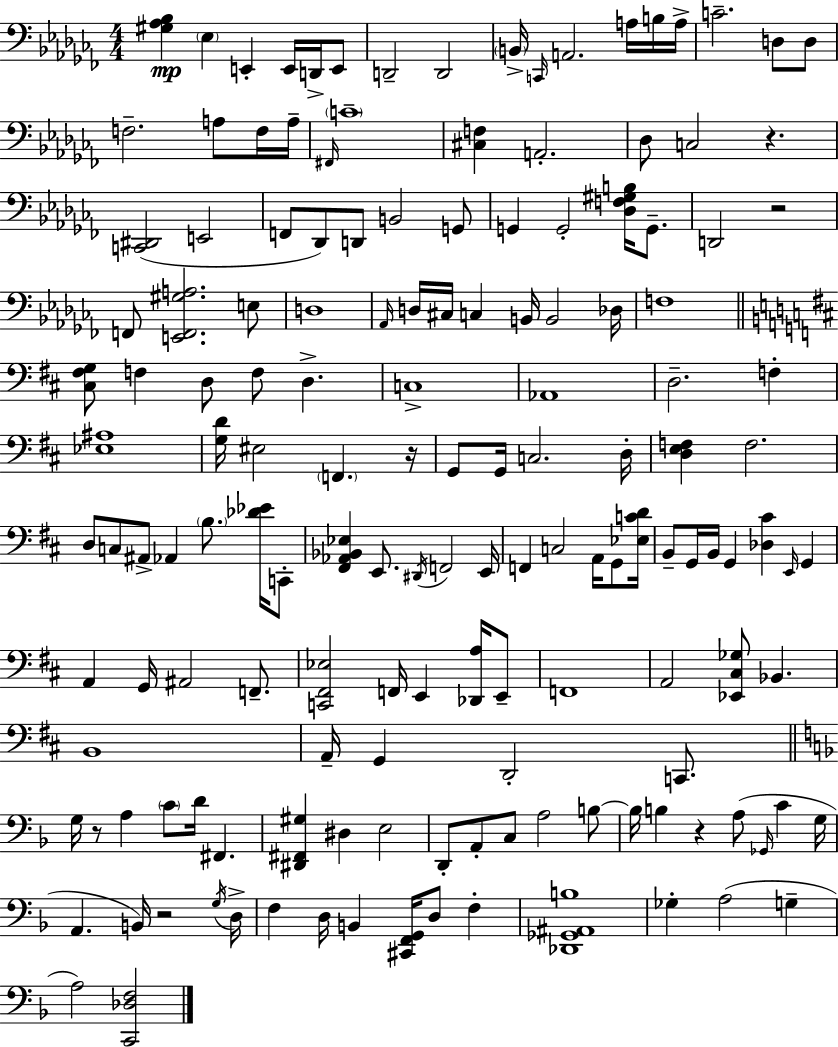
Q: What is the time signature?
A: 4/4